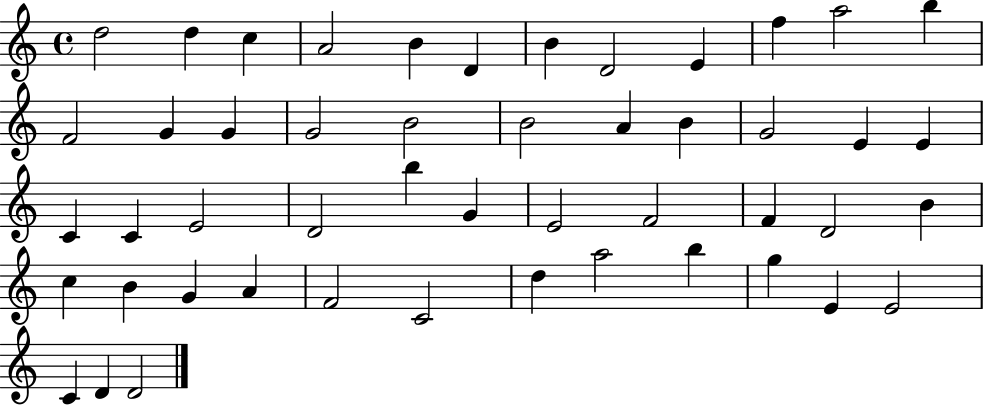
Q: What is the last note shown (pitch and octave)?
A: D4